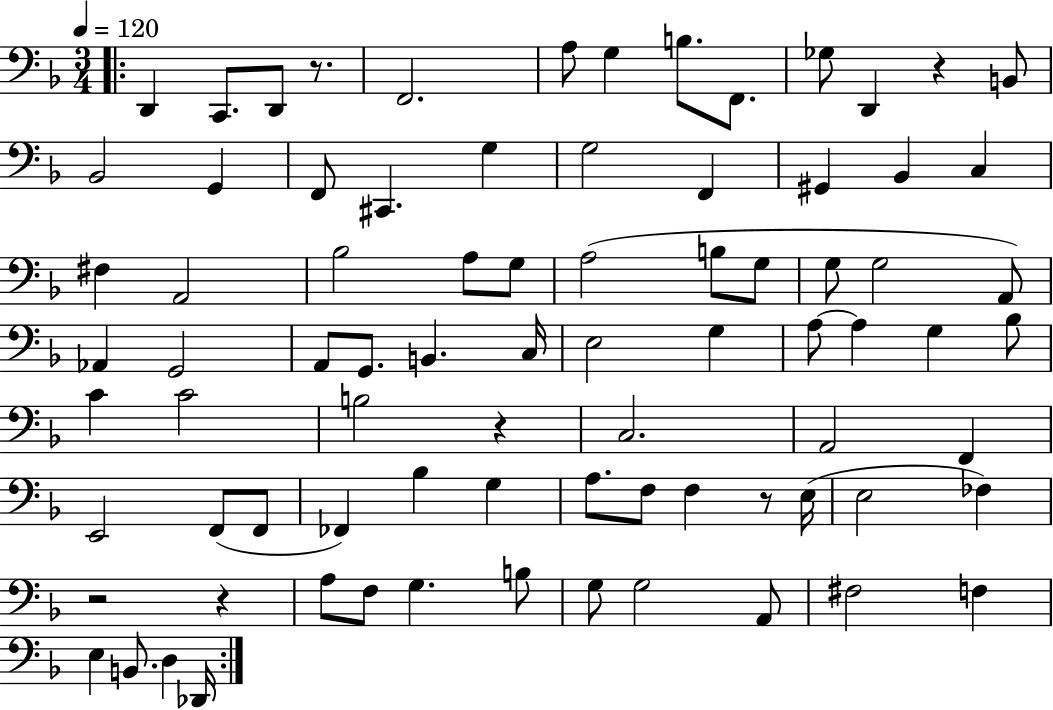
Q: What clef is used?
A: bass